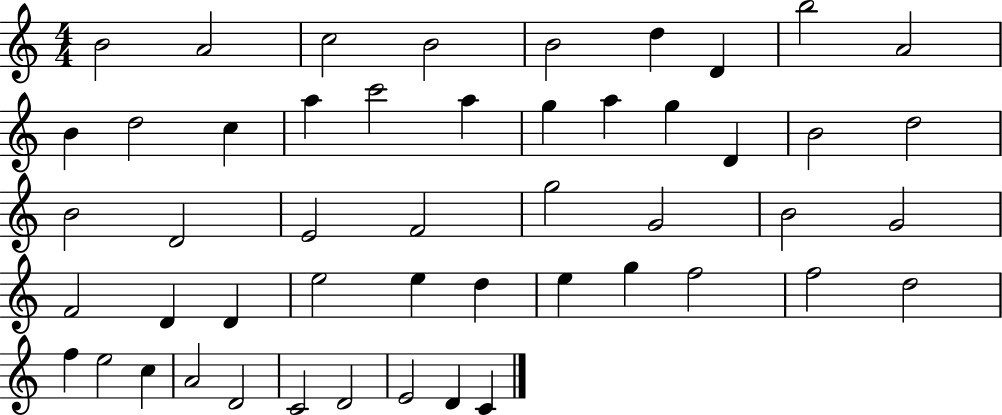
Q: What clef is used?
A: treble